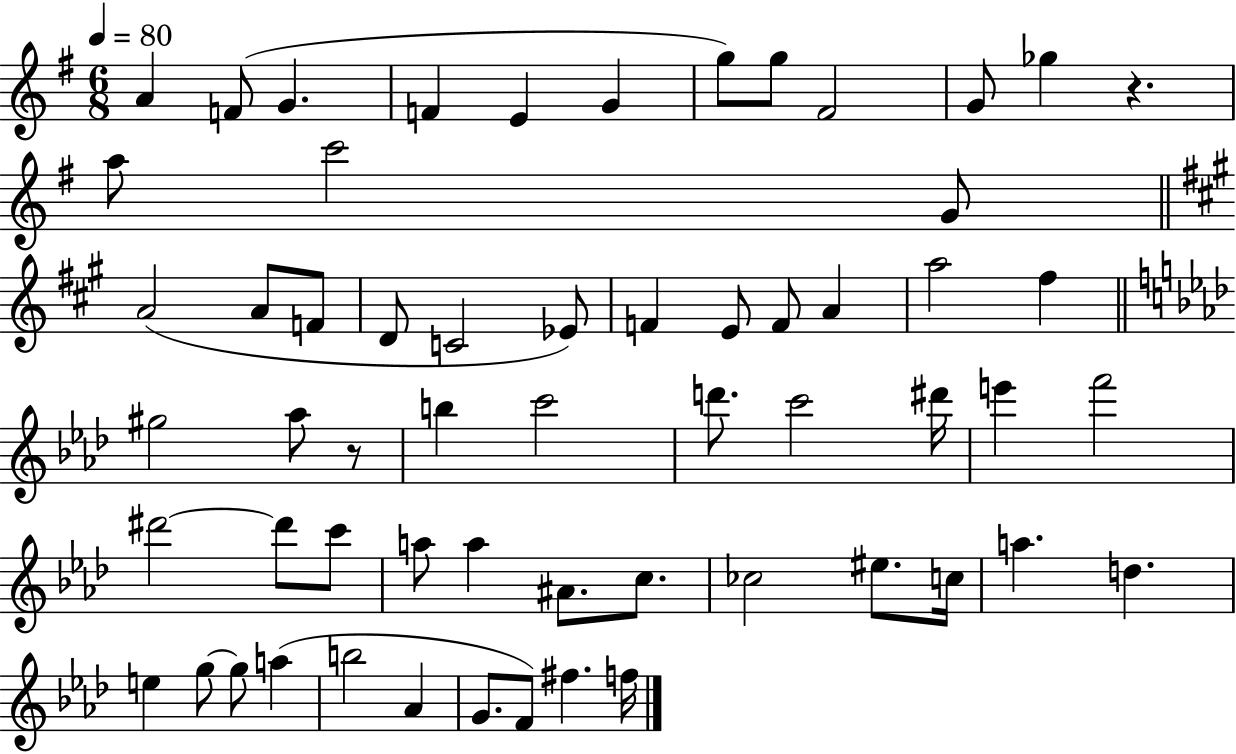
{
  \clef treble
  \numericTimeSignature
  \time 6/8
  \key g \major
  \tempo 4 = 80
  a'4 f'8( g'4. | f'4 e'4 g'4 | g''8) g''8 fis'2 | g'8 ges''4 r4. | \break a''8 c'''2 g'8 | \bar "||" \break \key a \major a'2( a'8 f'8 | d'8 c'2 ees'8) | f'4 e'8 f'8 a'4 | a''2 fis''4 | \break \bar "||" \break \key aes \major gis''2 aes''8 r8 | b''4 c'''2 | d'''8. c'''2 dis'''16 | e'''4 f'''2 | \break dis'''2~ dis'''8 c'''8 | a''8 a''4 ais'8. c''8. | ces''2 eis''8. c''16 | a''4. d''4. | \break e''4 g''8~ g''8 a''4( | b''2 aes'4 | g'8. f'8) fis''4. f''16 | \bar "|."
}